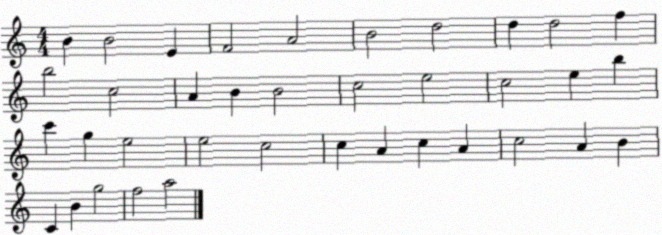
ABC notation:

X:1
T:
M:4/4
L:1/8
K:C
B2 B4 E2 | F4 A4 | B4 d4 | d2 d4 f2 |
b4 c4 | A2 B2 B4 | c4 e4 | c4 e2 b2 |
c'2 g2 e4 | e4 c4 | c2 A2 c2 A2 | c4 A2 B2 |
C2 B2 g4 | f4 a4 |]